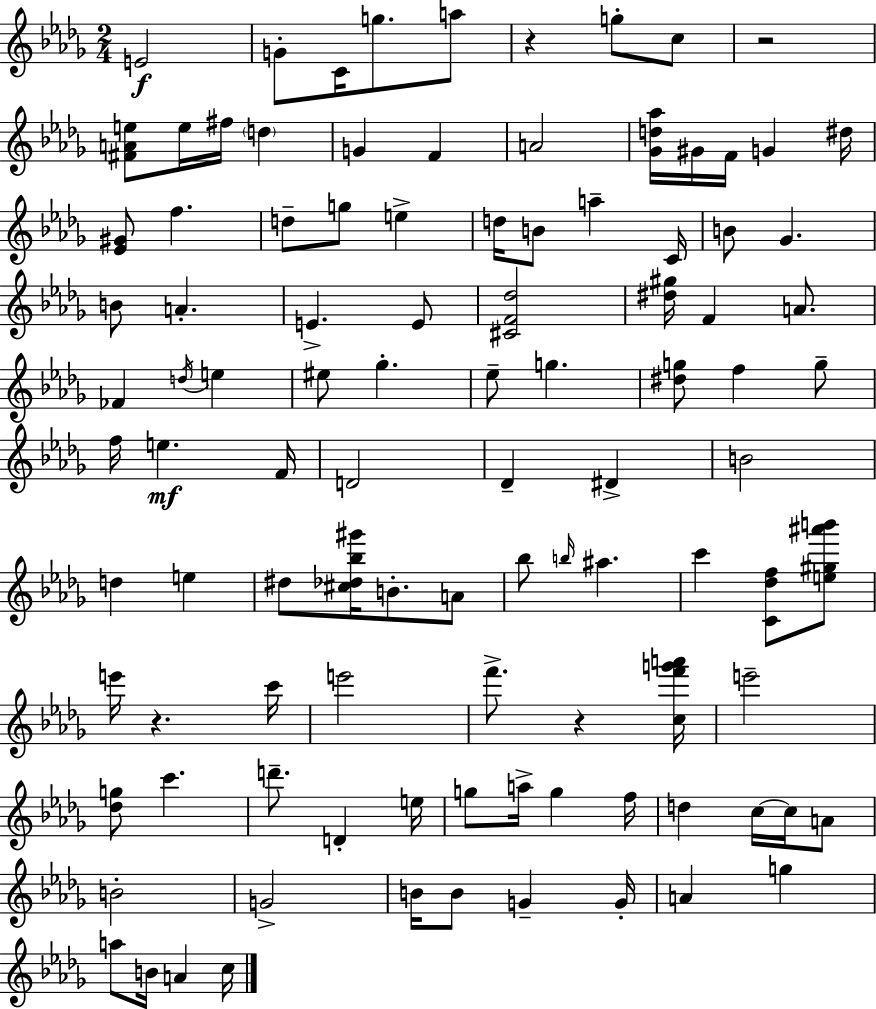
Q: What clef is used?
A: treble